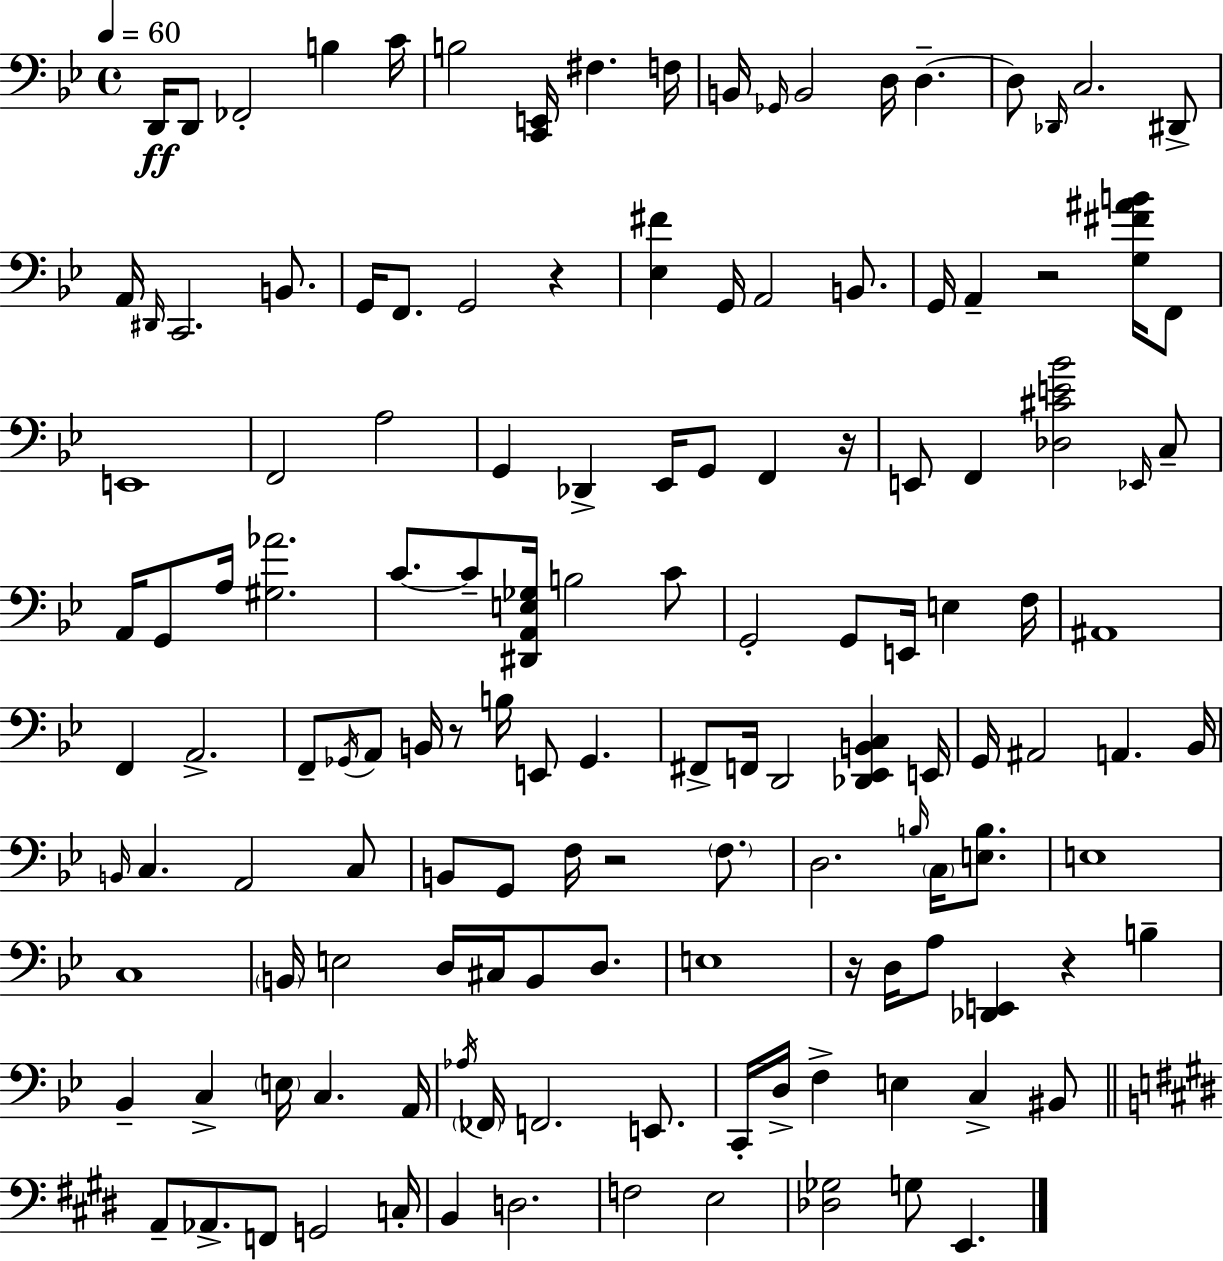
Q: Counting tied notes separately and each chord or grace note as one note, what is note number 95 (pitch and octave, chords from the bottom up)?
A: E3